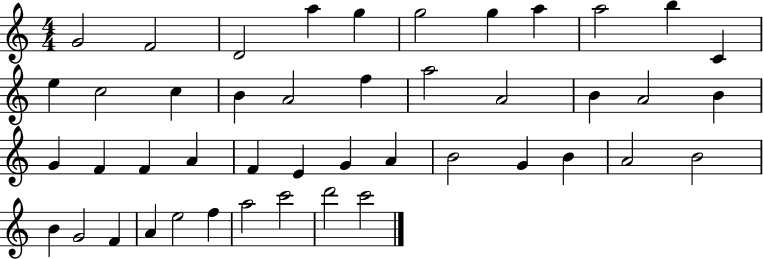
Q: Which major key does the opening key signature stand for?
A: C major